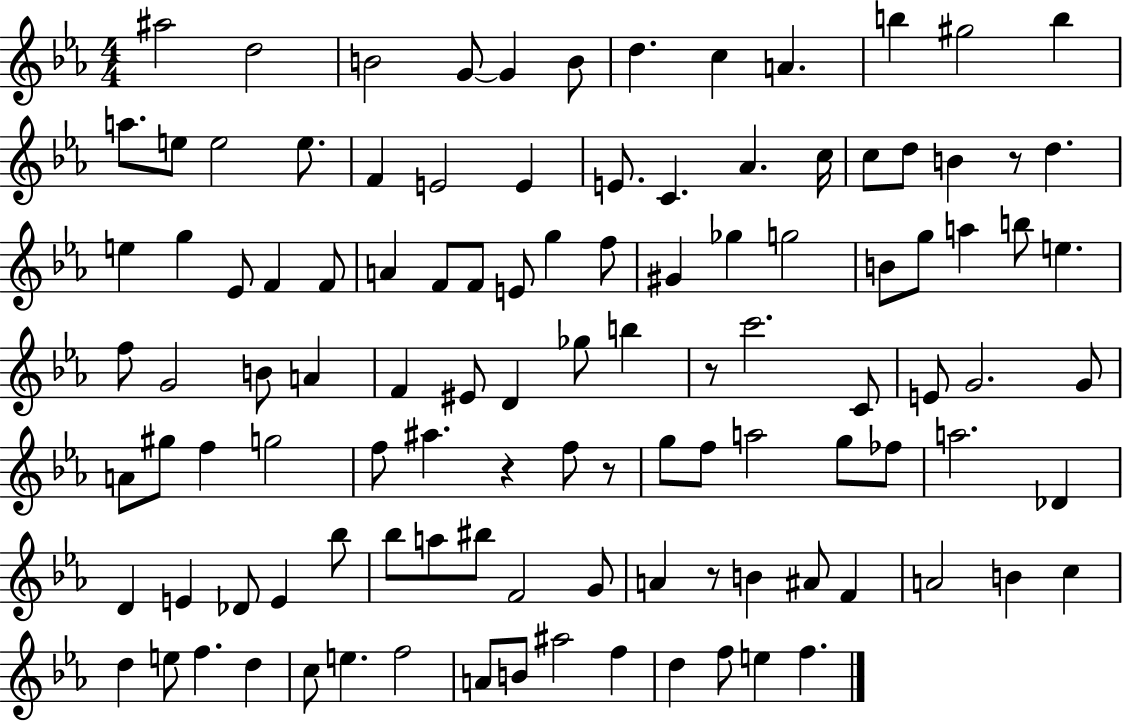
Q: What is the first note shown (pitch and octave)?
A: A#5